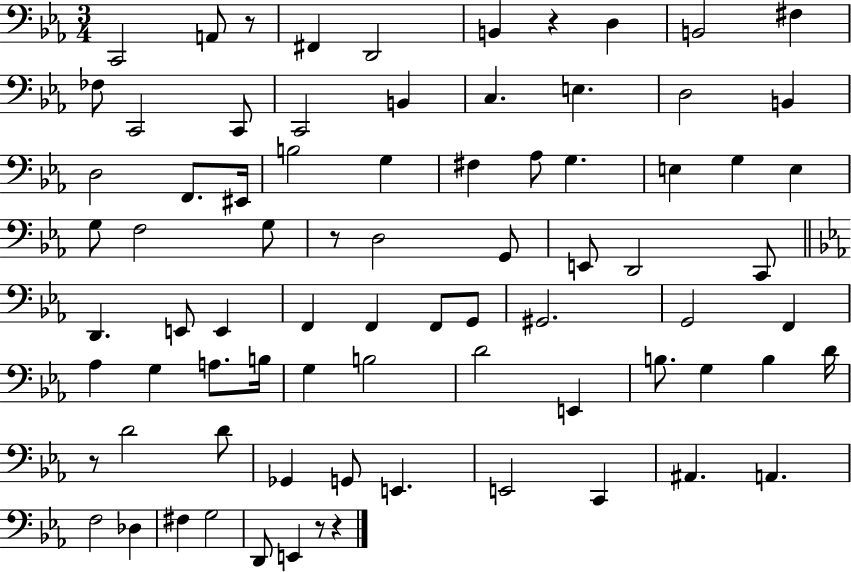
X:1
T:
M:3/4
L:1/8
K:Eb clef=bass
C,,4 =A,, z | ^F,,2 D,,4 | =B,,2 z2 D,2 | =B,,4 ^F,2 |
_F, C,,4 C,, | C,,4 =B,,2 | C,3 =E,3 | D,4 =B,,2 |
D,4 F,,3/2 ^E,,/2 | =B,4 G,2 | ^F,2 A, G,3 | =E,2 G,2 =E,2 |
G, F,4 G, | z D,4 G,, | =E,, D,,4 C,, ||
K:Eb clef=bass
D,,3 =E,, =E,,2 | F,,2 F,,2 F,, G,, | ^G,,6 | G,,4 F,,2 |
A,2 G,2 =A,3/2 =B,/2 | G,2 =B,4 | D4 =E,,2 | =B,3/2 G,2 =B,2 D/2 |
z D4 D | _G,,2 =G,, =E,,3 | =E,,4 C,,2 | ^A,,3 =A,,3 |
F,4 _D,2 | ^F,2 G,4 | D,, =E,,2 z z2 |]